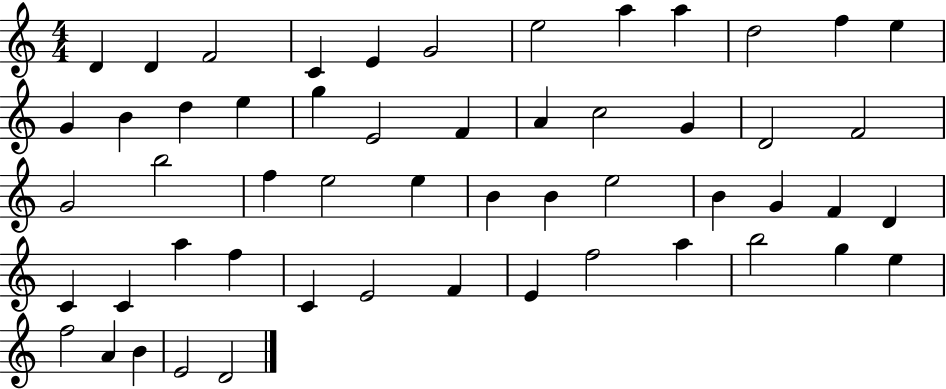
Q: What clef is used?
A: treble